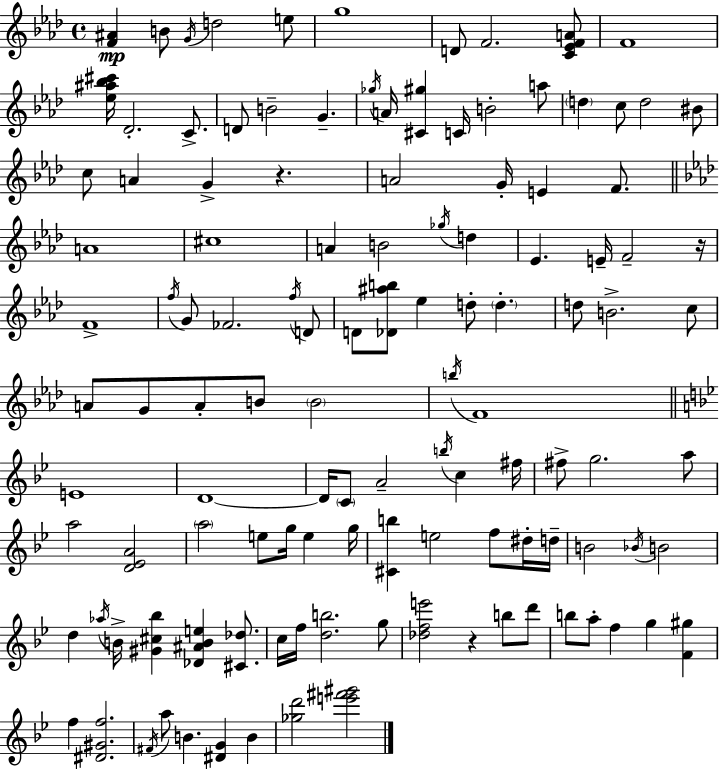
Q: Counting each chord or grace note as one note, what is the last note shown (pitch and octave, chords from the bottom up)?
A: [E6,F#6,G#6]